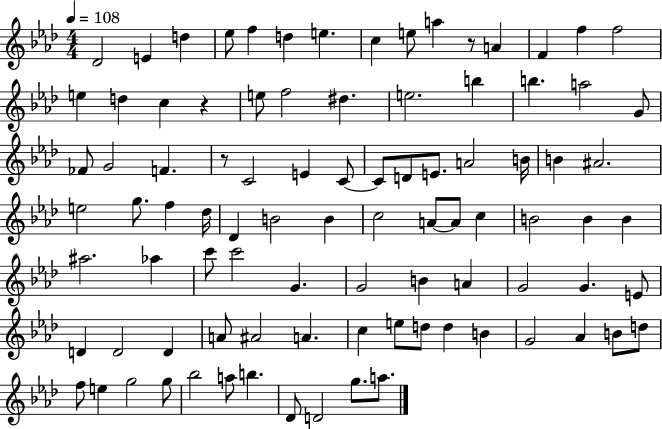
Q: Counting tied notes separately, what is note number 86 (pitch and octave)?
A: Db4